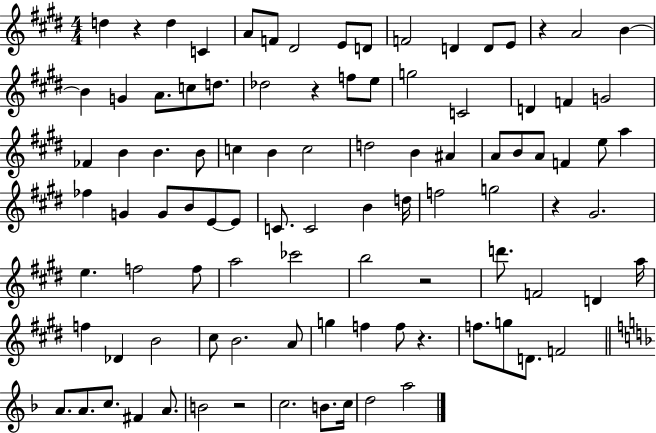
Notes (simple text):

D5/q R/q D5/q C4/q A4/e F4/e D#4/h E4/e D4/e F4/h D4/q D4/e E4/e R/q A4/h B4/q B4/q G4/q A4/e. C5/e D5/e. Db5/h R/q F5/e E5/e G5/h C4/h D4/q F4/q G4/h Fb4/q B4/q B4/q. B4/e C5/q B4/q C5/h D5/h B4/q A#4/q A4/e B4/e A4/e F4/q E5/e A5/q Fb5/q G4/q G4/e B4/e E4/e E4/e C4/e. C4/h B4/q D5/s F5/h G5/h R/q G#4/h. E5/q. F5/h F5/e A5/h Cb6/h B5/h R/h D6/e. F4/h D4/q A5/s F5/q Db4/q B4/h C#5/e B4/h. A4/e G5/q F5/q F5/e R/q. F5/e. G5/e D4/e. F4/h A4/e. A4/e. C5/e. F#4/q A4/e. B4/h R/h C5/h. B4/e. C5/s D5/h A5/h